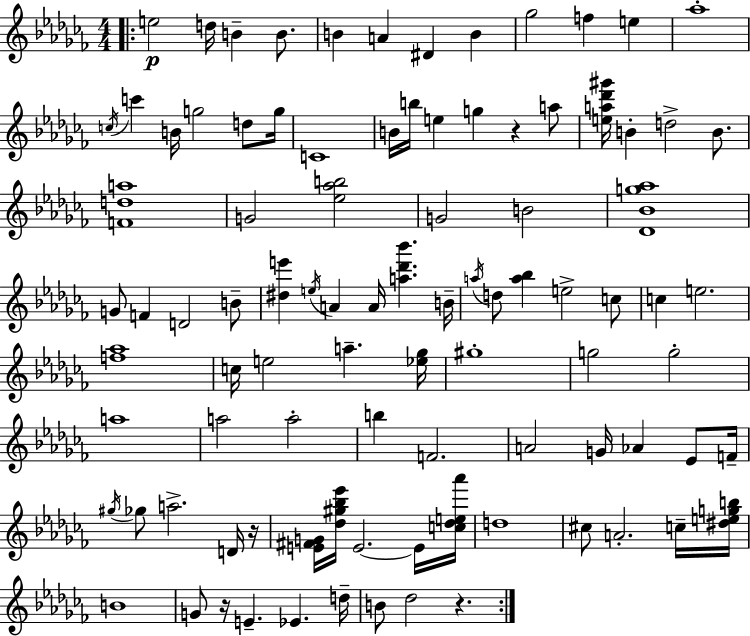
X:1
T:
M:4/4
L:1/8
K:Abm
|: !p!=e4 =d/2 !tenuto!=B2 =B3/2 | =B2 =A2 ^D2 =B2 | g4 =f2 =e2 | .a8 |
{/=c/2} =c'2 =B/2 =g4 =d =g/2 | =C8 | =B/2 =b/2 =e2 =g2 z2 =a | [=e=ad'^g']/2 .=B2 !accent!=d4 =B3/2 |
[=F=d=a]8 | =G4 [ea=b]4 | =G4 =B4 | [DB=ga]8 |
=G =F2 =D4 !tenuto!=B | [^d=e']2 {/=e/2} =A2 =A/2 [=a_d'b']3 !tenuto!=B/2 | {/=a/2} =d [=ab]2 !accent!=e4 =c | =c2 =e6 |
[=fa]8 | =c/2 =e4 !tenuto!=a3 [_eg]/2 | .^g8 | =g4 .=g4 |
=a8 | =a4 .=a4 | =b2 =F6 | =A4 =G/2 _A2 E !tenuto!=F/2 |
{/^g/2} _g !accent!=a6 =D/2 z/2 | [=E^F=G]/2 [d^gb_e']/2 =E6- =E/2 [=cd=ea']/2 | =d8 | ^c .=A6 !tenuto!=c/2 [^d=e=g=b]/2 |
=B8 | =G z/2 !tenuto!=E3 _E3 !tenuto!=d/2 | =B d4 z3 :|